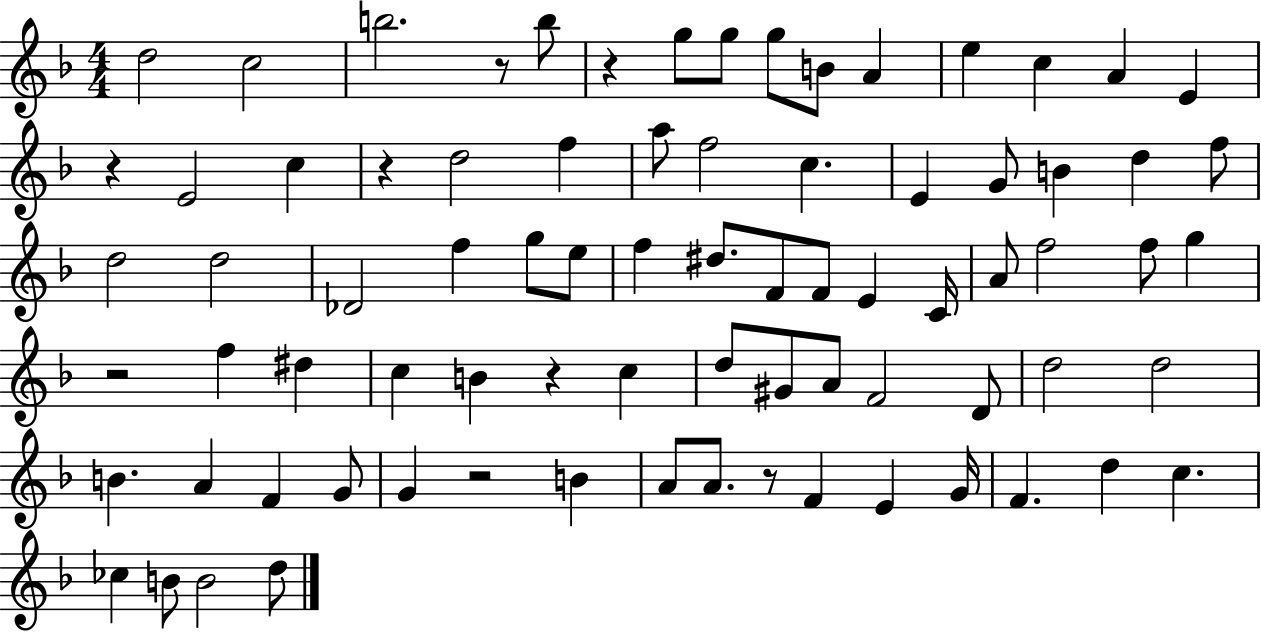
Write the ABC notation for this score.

X:1
T:
M:4/4
L:1/8
K:F
d4 c4 | =b6 z =b | z2 g g g =B A2 | e2 c2 A2 E2 |
z2 E4 c2 | z2 d4 f2 | a f4 c3 | E2 G =B2 d2 f |
d4 d4 | _D4 f2 g e | f2 ^d3/2 F F E2 C/2 | A f4 f g2 |
z4 f2 ^d2 | c2 =B2 z2 c2 | d ^G A F4 D | d4 d4 |
=B3 A2 F2 G | G2 z4 =B2 | A A3/2 z F2 E2 G/2 | F3 d2 c3 |
_c2 =B =B4 d |]